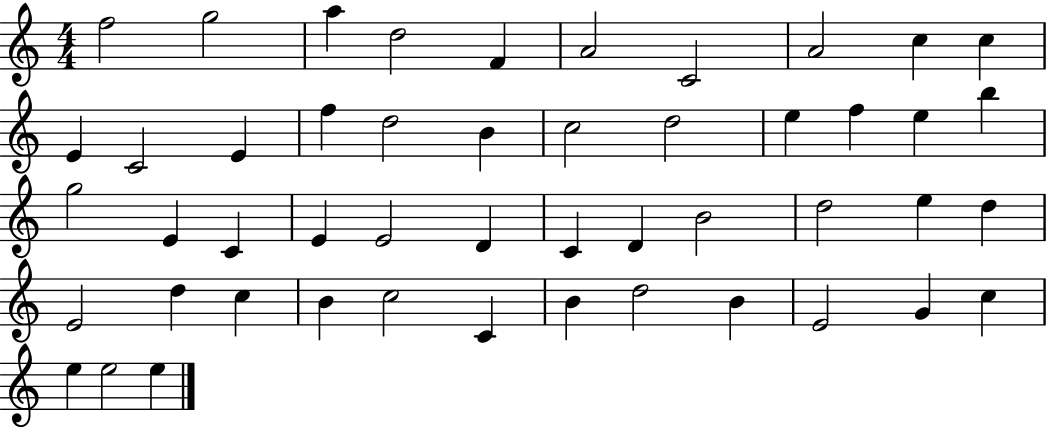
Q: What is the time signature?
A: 4/4